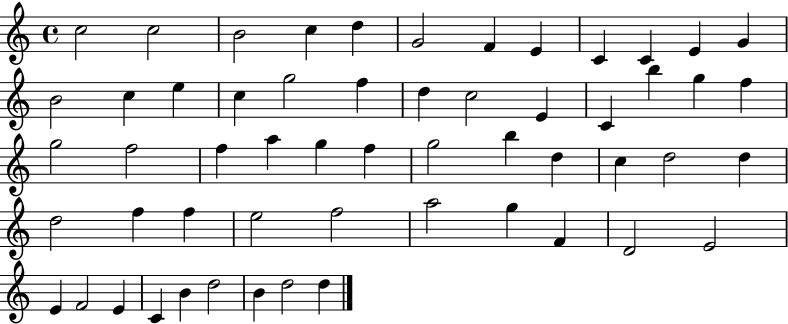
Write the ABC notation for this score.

X:1
T:
M:C
L:1/8
K:C
c4 c4 | B4 c2 d2 | G4 F2 E2 | C2 C2 E2 G2 |
B4 c2 e2 | c2 g4 f2 | d2 c4 E2 | C2 b2 g2 f2 |
g4 f4 | f2 a2 g2 f2 | g4 b2 d2 | c2 d4 d2 |
d4 f2 f2 | e4 f4 | a4 g2 F2 | D4 E4 |
E2 F4 E2 | C2 B2 d4 | B2 d4 d2 |]